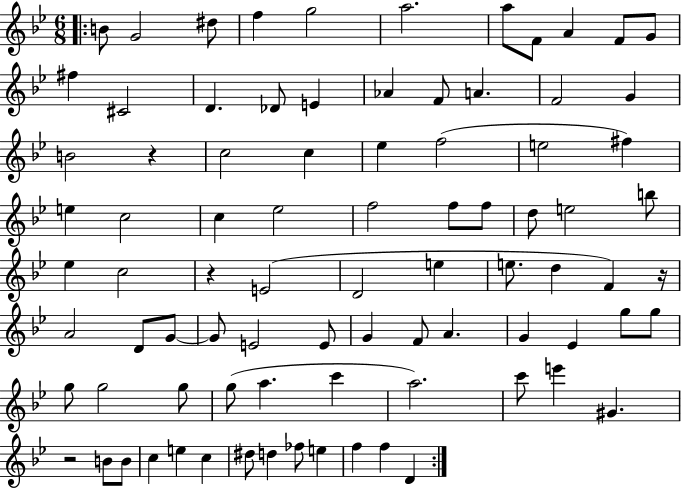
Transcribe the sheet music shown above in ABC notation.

X:1
T:
M:6/8
L:1/8
K:Bb
|: =B G4 ^d | f2 g4 | a6 | a F A2 F G |
^f2 ^C4 | D3 _D =E2 | _A2 F =A3 | F4 G2 |
=B4 z2 | c4 c2 | e2 (f4 | =e4 ^f2) |
=e2 c4 | c2 e4 | f4 f f | d =e4 =b |
e2 c4 | z2 (=E4 | D4 =e2 | =e3/2 d2 F2) z/2 |
A4 D G- | G =E4 =E | G2 F A3 | G2 E2 g g |
g g4 g | (g a3 c'2 | a6) | c' =e'2 ^G3 |
z4 =B =B | c2 =e2 c2 | ^d =d2 _f =e2 | f2 f2 D2 :|